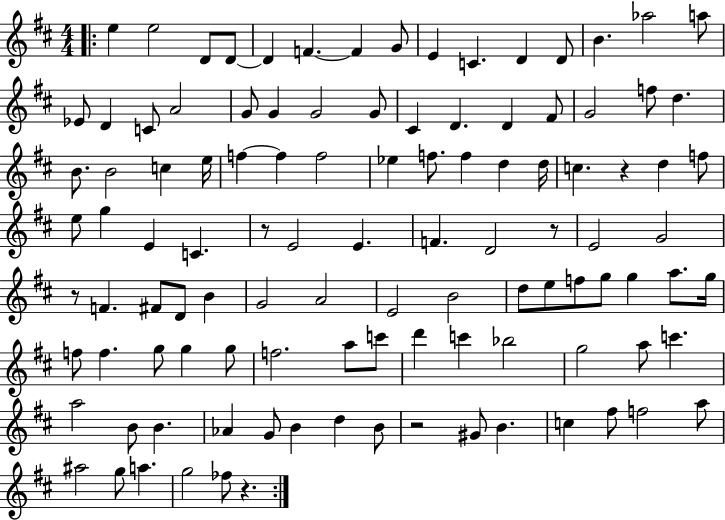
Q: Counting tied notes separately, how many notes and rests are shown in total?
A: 109